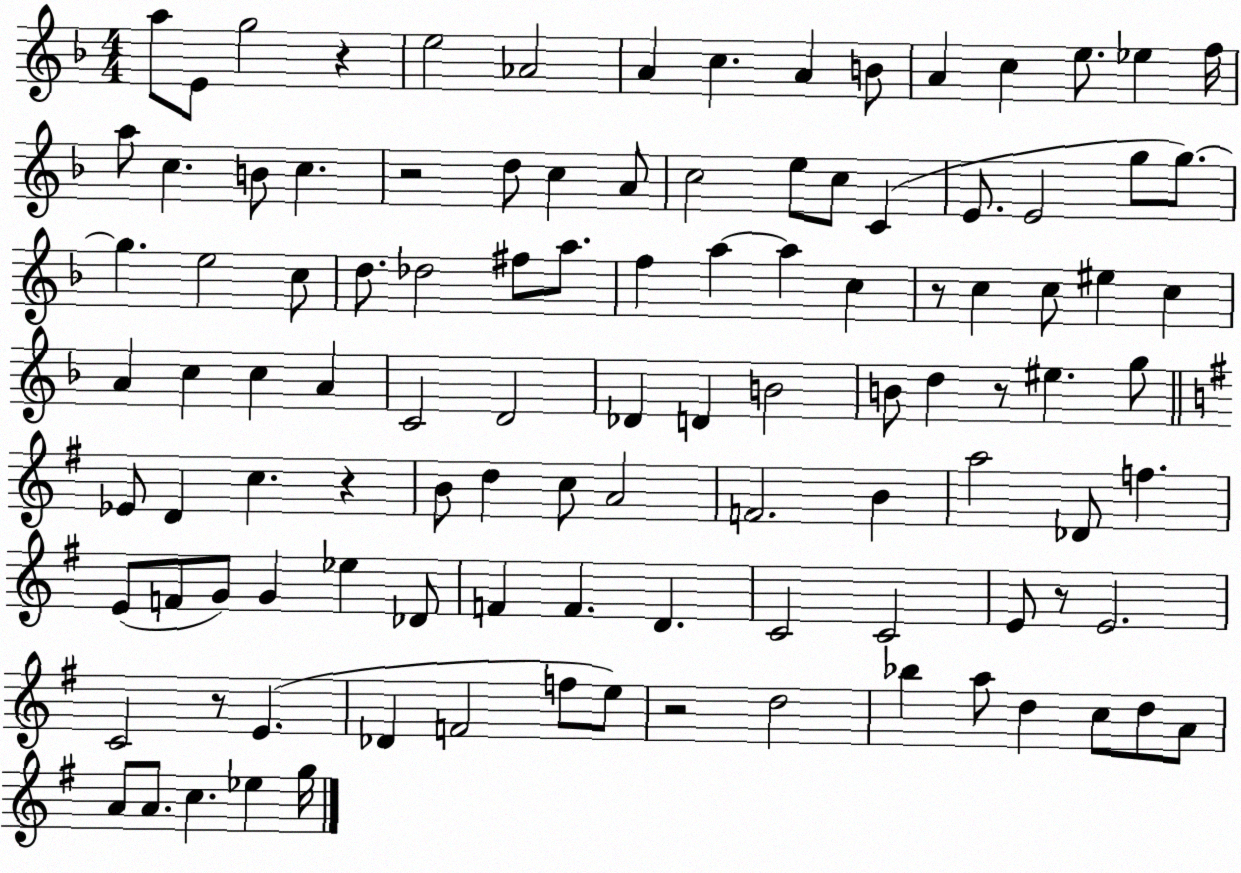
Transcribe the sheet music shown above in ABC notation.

X:1
T:
M:4/4
L:1/8
K:F
a E g4 z2 | e4 _A4 | A2 c3 A2 =B | A2 c2 e3/2 _e2 f/2 |
a c3 =B c3 | z4 d c2 A | c4 e c (C2 | E3/2 E4 g g3/2-) |
g3 e4 c | d3/2 _d4 ^f a3/2 | f2 a2- a2 c2 | z c2 c ^e2 c2 |
A2 c2 c2 A2 | C4 D4 | _D2 =D2 =B4 | =B d2 z ^e3 g ||
K:G
_E D2 c3 z2 | B d2 c A4 | =F6 B2 | a4 _D =f3 |
(E =F G) G2 _e2 _D | =F2 =F3 D3 | C4 C4 | E z E6 |
C4 z (E3 | _D2 =F4 =f e) | z4 d4 | _b2 a d2 c d A |
A A3/2 c3 _e2 g/2 |]